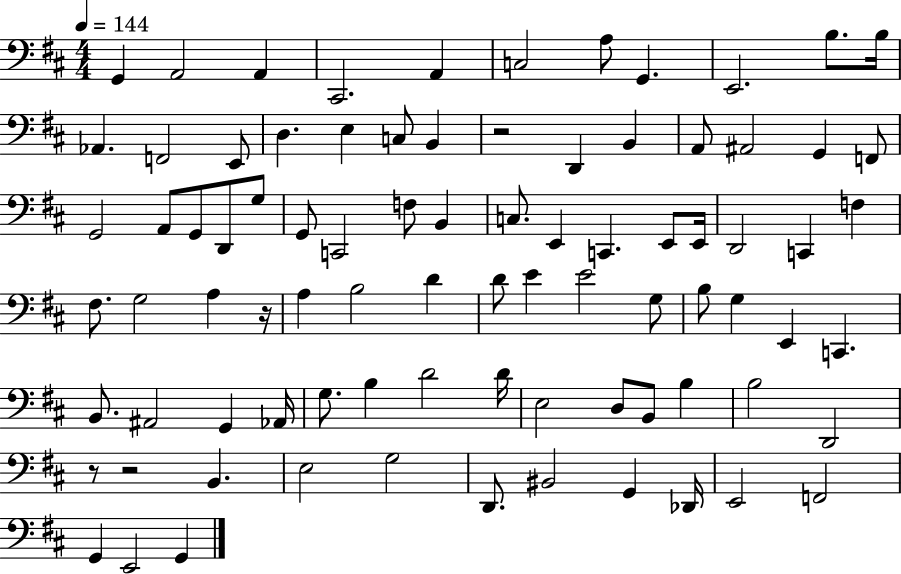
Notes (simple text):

G2/q A2/h A2/q C#2/h. A2/q C3/h A3/e G2/q. E2/h. B3/e. B3/s Ab2/q. F2/h E2/e D3/q. E3/q C3/e B2/q R/h D2/q B2/q A2/e A#2/h G2/q F2/e G2/h A2/e G2/e D2/e G3/e G2/e C2/h F3/e B2/q C3/e. E2/q C2/q. E2/e E2/s D2/h C2/q F3/q F#3/e. G3/h A3/q R/s A3/q B3/h D4/q D4/e E4/q E4/h G3/e B3/e G3/q E2/q C2/q. B2/e. A#2/h G2/q Ab2/s G3/e. B3/q D4/h D4/s E3/h D3/e B2/e B3/q B3/h D2/h R/e R/h B2/q. E3/h G3/h D2/e. B#2/h G2/q Db2/s E2/h F2/h G2/q E2/h G2/q